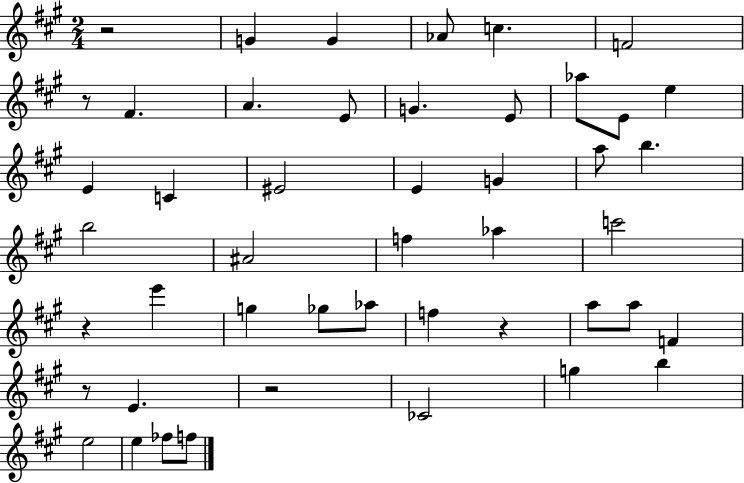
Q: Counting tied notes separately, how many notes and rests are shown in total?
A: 47